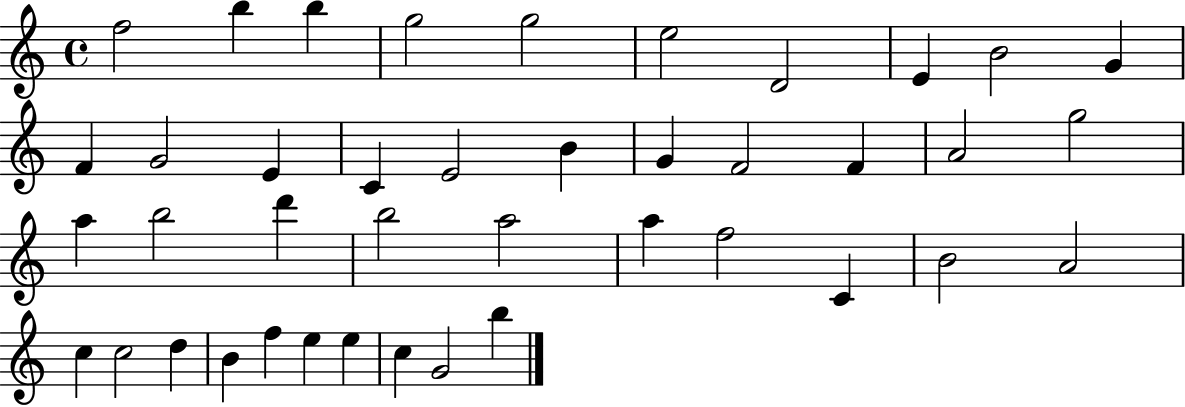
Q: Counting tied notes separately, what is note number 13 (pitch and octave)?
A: E4